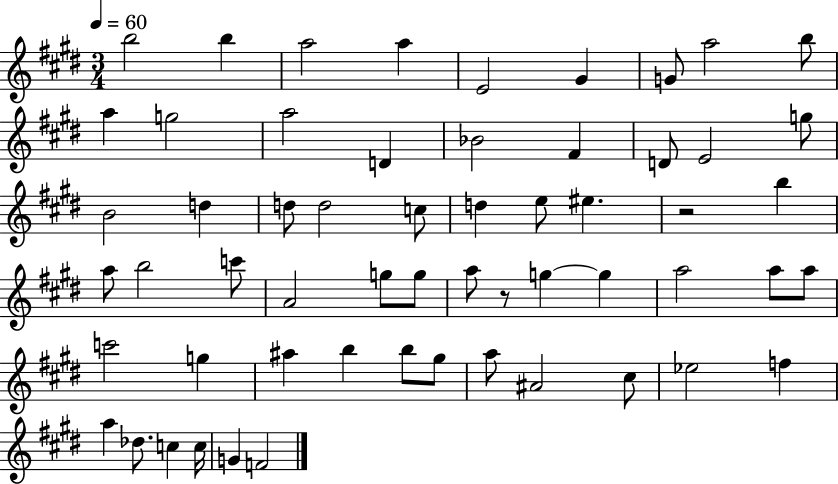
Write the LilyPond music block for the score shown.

{
  \clef treble
  \numericTimeSignature
  \time 3/4
  \key e \major
  \tempo 4 = 60
  b''2 b''4 | a''2 a''4 | e'2 gis'4 | g'8 a''2 b''8 | \break a''4 g''2 | a''2 d'4 | bes'2 fis'4 | d'8 e'2 g''8 | \break b'2 d''4 | d''8 d''2 c''8 | d''4 e''8 eis''4. | r2 b''4 | \break a''8 b''2 c'''8 | a'2 g''8 g''8 | a''8 r8 g''4~ g''4 | a''2 a''8 a''8 | \break c'''2 g''4 | ais''4 b''4 b''8 gis''8 | a''8 ais'2 cis''8 | ees''2 f''4 | \break a''4 des''8. c''4 c''16 | g'4 f'2 | \bar "|."
}